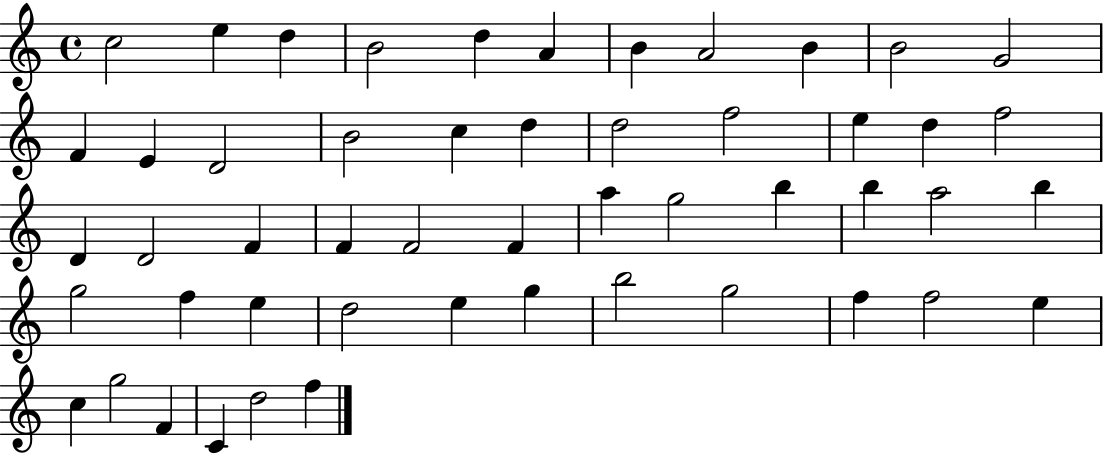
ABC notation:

X:1
T:
M:C
L:1/8
K:C
c4 e2 d2 | B4 d2 A2 | B2 A4 B2 | B4 G4 |
F2 E2 D4 | B4 c2 d2 | d4 f4 | e2 d2 f4 |
D2 D4 F2 | F2 F4 F2 | a2 g4 b2 | b2 a4 b2 |
g4 f2 e2 | d4 e2 g2 | b4 g4 | f2 f4 e2 |
c2 g4 F2 | C2 d4 f2 |]